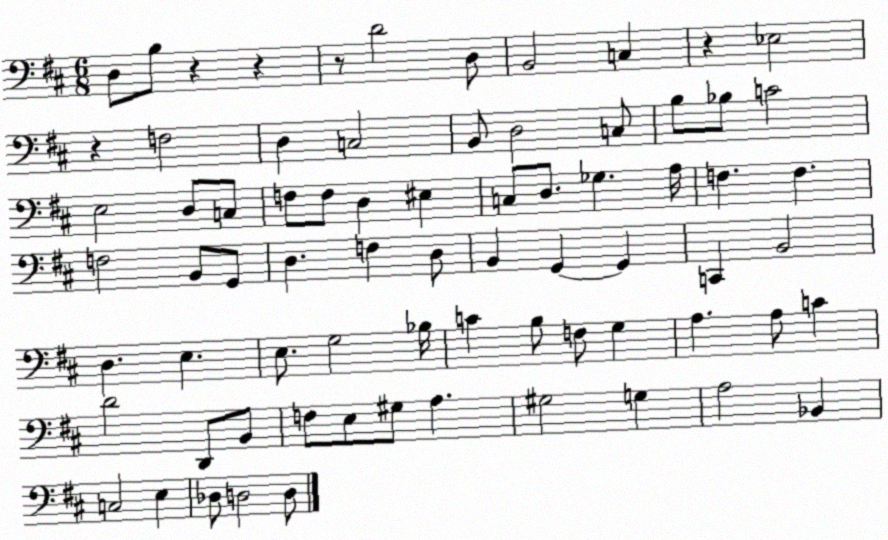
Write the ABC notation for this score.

X:1
T:
M:6/8
L:1/8
K:D clef=bass
D, B, z2 z2 | z D4 D, | B,,4 =C,2 | z2 _E,4 |
z2 =F,4 | D,2 =C,4 | B,, D,4 =C, | B, _B, =C4 |
E,4 D, =C, | =F, =F, D,2 ^E,2 | =C, D,3/2 _G,3 A,/2 | =F,3 =F,3 |
=F,4 B,, G,, | D,3 =F,2 D, | B,,2 G,,2- G,,2 | =C,,2 B,,4 |
D,3 E,3 | E,3/2 G,4 _B,/2 | =C2 B, =F, G,2 | A,3 A, =C2 |
D4 D,, B,, | =F, E, ^G, A,3 | ^G,4 =G,2 | A,4 _B,,2 |
=C,4 E,2 | _D, =D,4 =D, |]